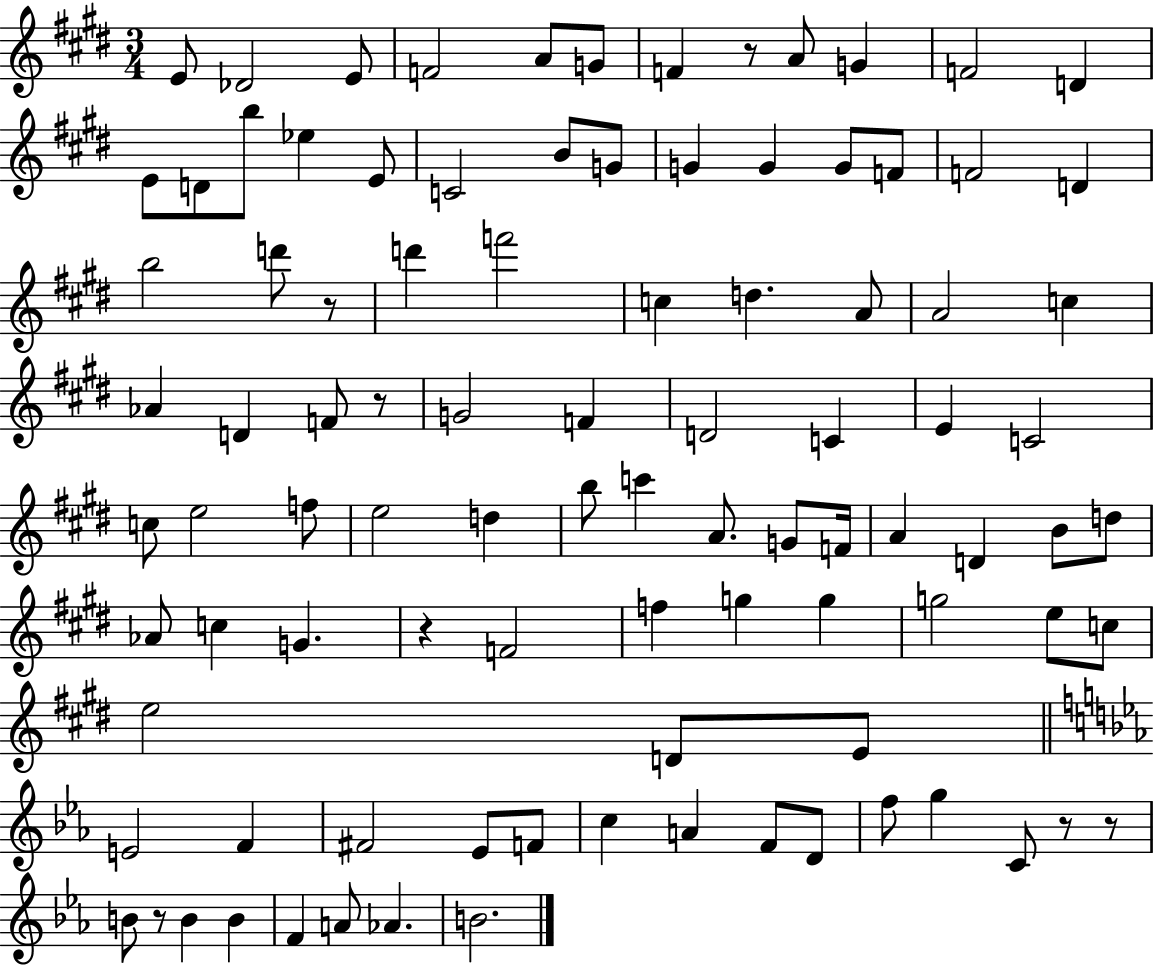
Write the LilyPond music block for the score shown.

{
  \clef treble
  \numericTimeSignature
  \time 3/4
  \key e \major
  e'8 des'2 e'8 | f'2 a'8 g'8 | f'4 r8 a'8 g'4 | f'2 d'4 | \break e'8 d'8 b''8 ees''4 e'8 | c'2 b'8 g'8 | g'4 g'4 g'8 f'8 | f'2 d'4 | \break b''2 d'''8 r8 | d'''4 f'''2 | c''4 d''4. a'8 | a'2 c''4 | \break aes'4 d'4 f'8 r8 | g'2 f'4 | d'2 c'4 | e'4 c'2 | \break c''8 e''2 f''8 | e''2 d''4 | b''8 c'''4 a'8. g'8 f'16 | a'4 d'4 b'8 d''8 | \break aes'8 c''4 g'4. | r4 f'2 | f''4 g''4 g''4 | g''2 e''8 c''8 | \break e''2 d'8 e'8 | \bar "||" \break \key ees \major e'2 f'4 | fis'2 ees'8 f'8 | c''4 a'4 f'8 d'8 | f''8 g''4 c'8 r8 r8 | \break b'8 r8 b'4 b'4 | f'4 a'8 aes'4. | b'2. | \bar "|."
}